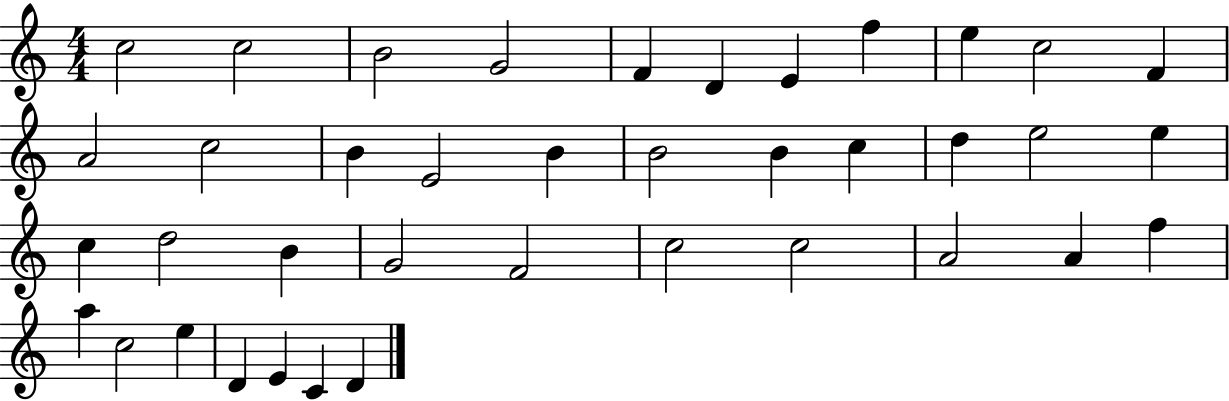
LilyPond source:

{
  \clef treble
  \numericTimeSignature
  \time 4/4
  \key c \major
  c''2 c''2 | b'2 g'2 | f'4 d'4 e'4 f''4 | e''4 c''2 f'4 | \break a'2 c''2 | b'4 e'2 b'4 | b'2 b'4 c''4 | d''4 e''2 e''4 | \break c''4 d''2 b'4 | g'2 f'2 | c''2 c''2 | a'2 a'4 f''4 | \break a''4 c''2 e''4 | d'4 e'4 c'4 d'4 | \bar "|."
}